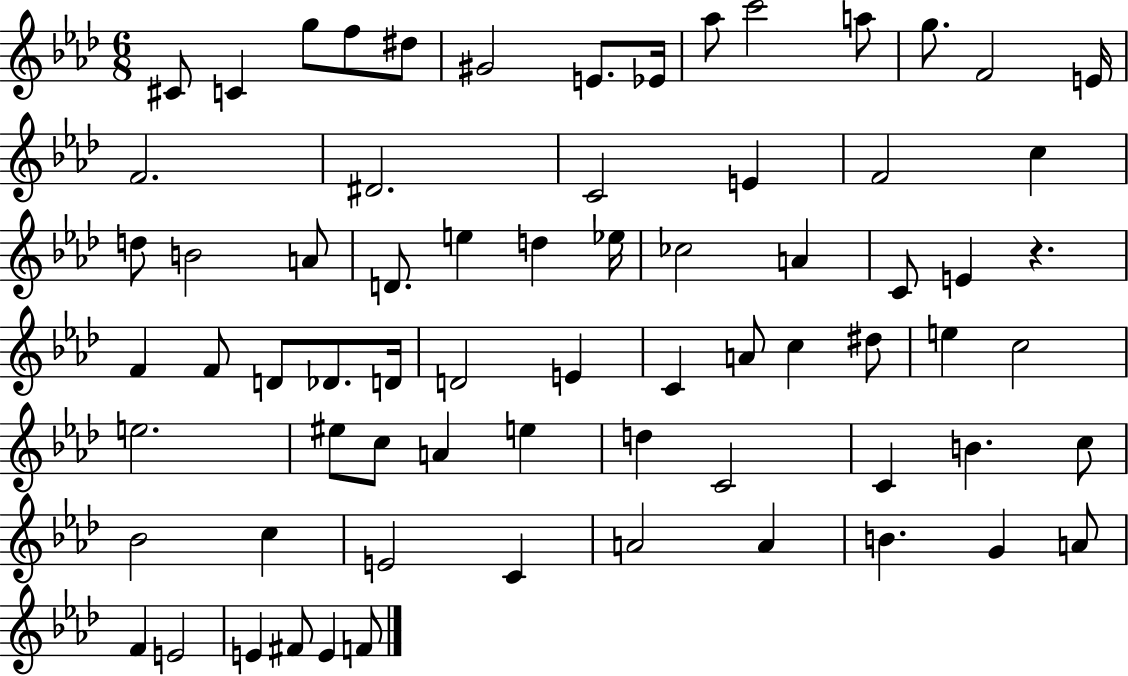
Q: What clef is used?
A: treble